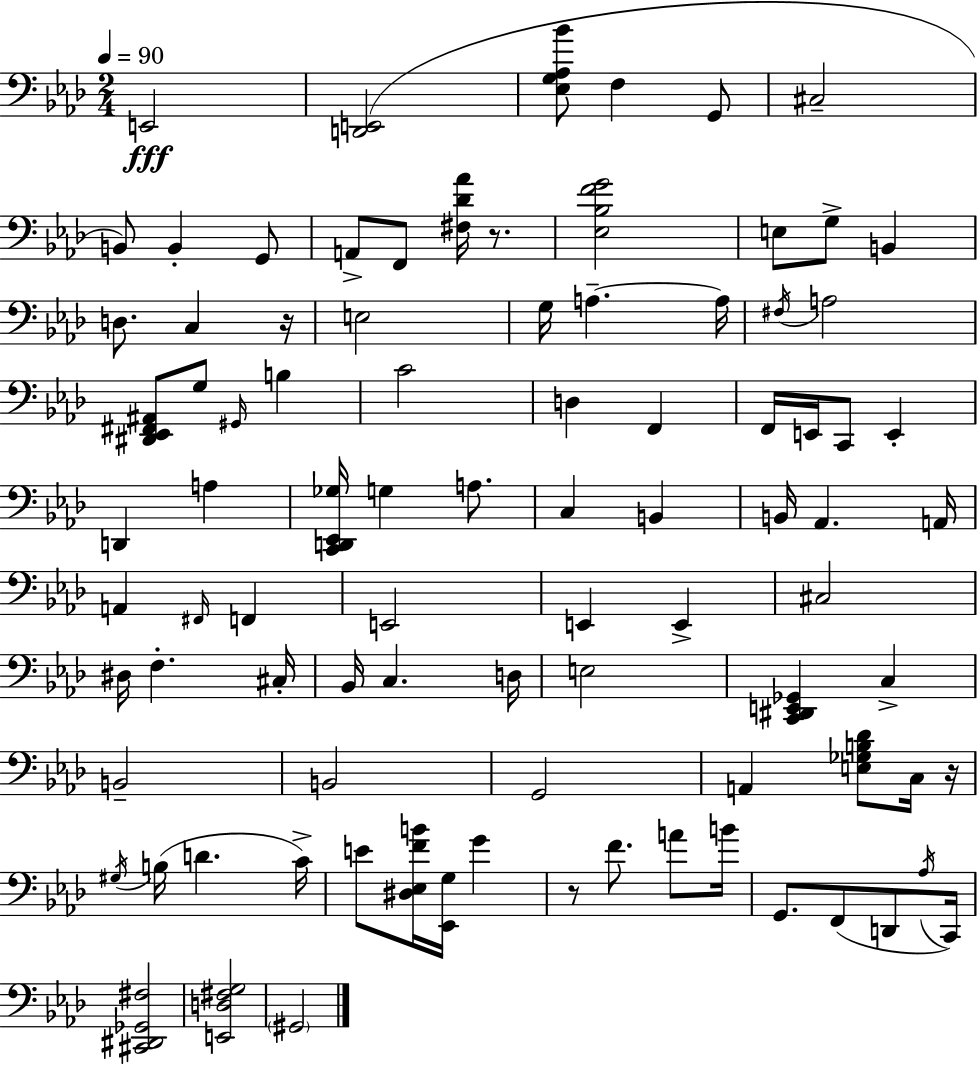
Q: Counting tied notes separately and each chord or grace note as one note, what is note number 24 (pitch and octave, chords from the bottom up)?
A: A3